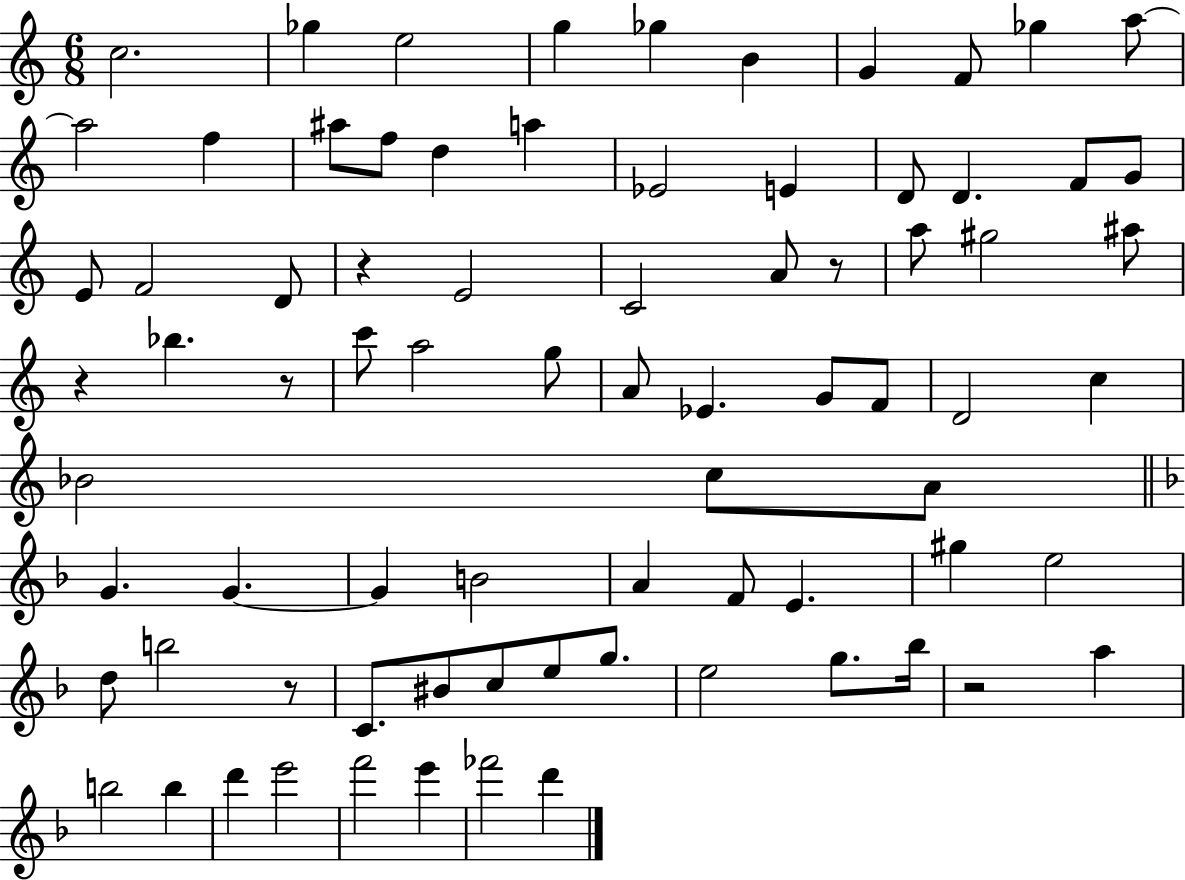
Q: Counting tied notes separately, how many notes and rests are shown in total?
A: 78